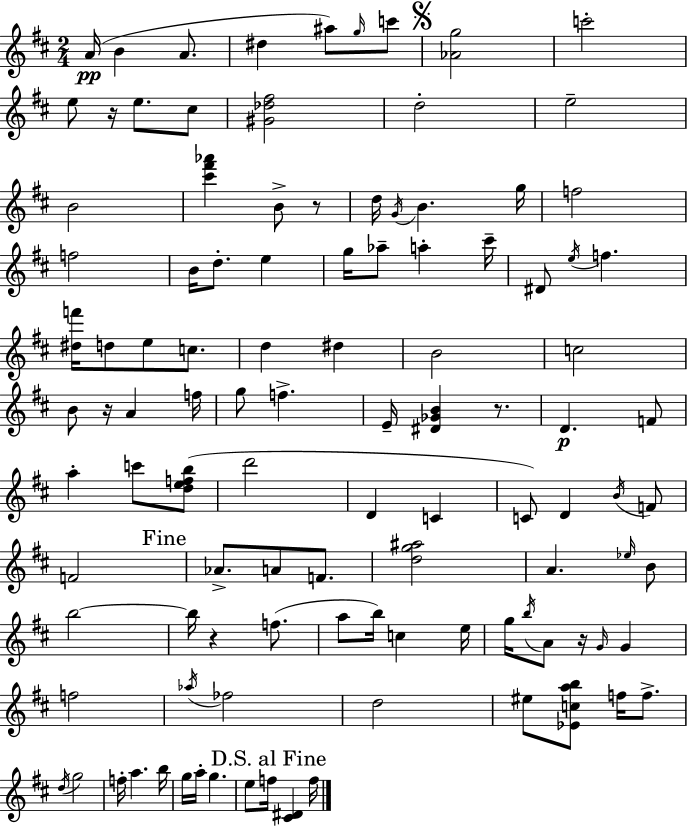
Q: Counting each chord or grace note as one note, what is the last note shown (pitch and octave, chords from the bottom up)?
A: F5